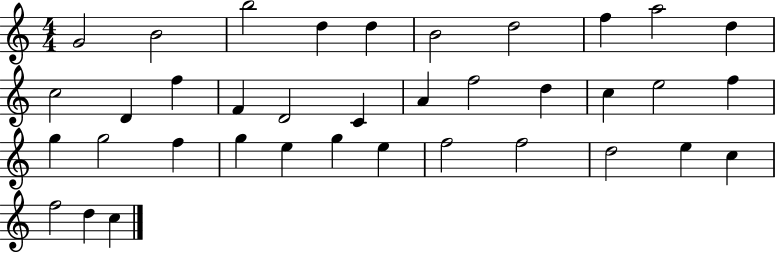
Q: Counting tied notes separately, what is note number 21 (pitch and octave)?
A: E5